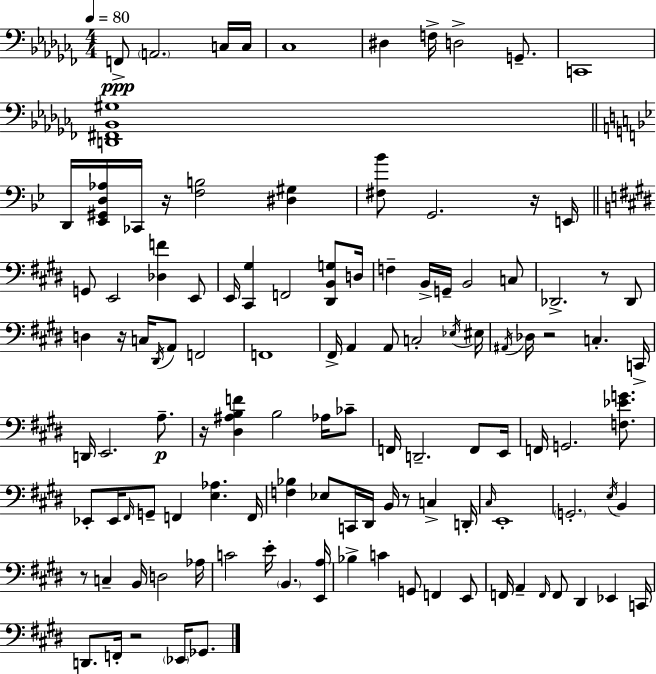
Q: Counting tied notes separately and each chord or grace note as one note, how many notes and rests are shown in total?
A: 117